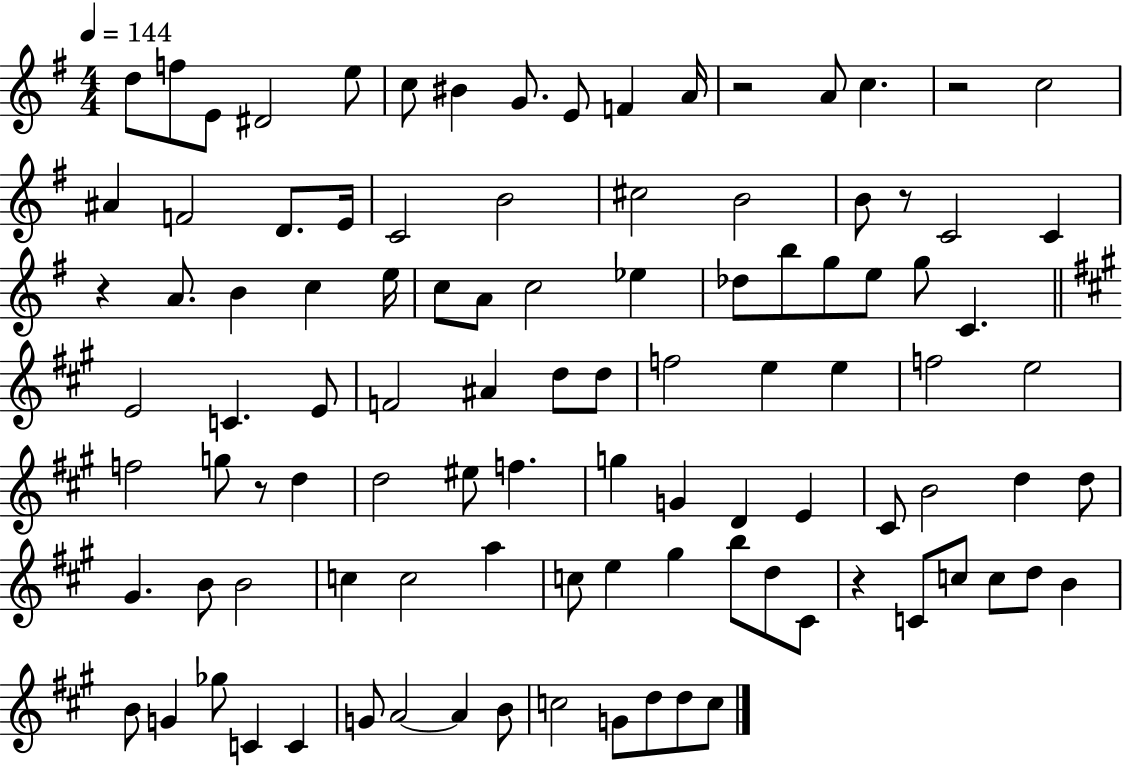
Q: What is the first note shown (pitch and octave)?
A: D5